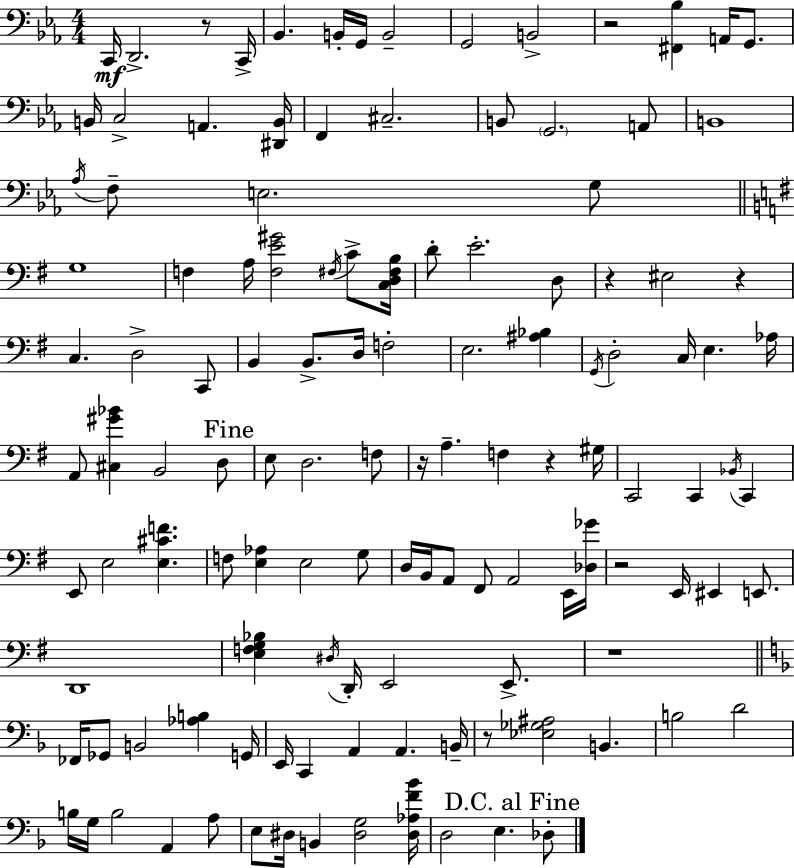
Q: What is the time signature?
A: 4/4